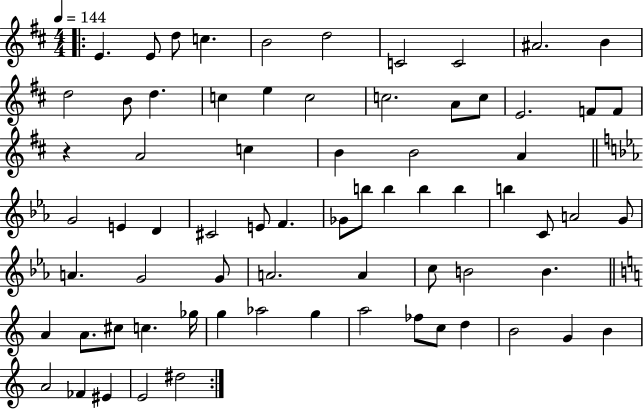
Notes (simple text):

E4/q. E4/e D5/e C5/q. B4/h D5/h C4/h C4/h A#4/h. B4/q D5/h B4/e D5/q. C5/q E5/q C5/h C5/h. A4/e C5/e E4/h. F4/e F4/e R/q A4/h C5/q B4/q B4/h A4/q G4/h E4/q D4/q C#4/h E4/e F4/q. Gb4/e B5/e B5/q B5/q B5/q B5/q C4/e A4/h G4/e A4/q. G4/h G4/e A4/h. A4/q C5/e B4/h B4/q. A4/q A4/e. C#5/e C5/q. Gb5/s G5/q Ab5/h G5/q A5/h Fb5/e C5/e D5/q B4/h G4/q B4/q A4/h Fb4/q E#4/q E4/h D#5/h